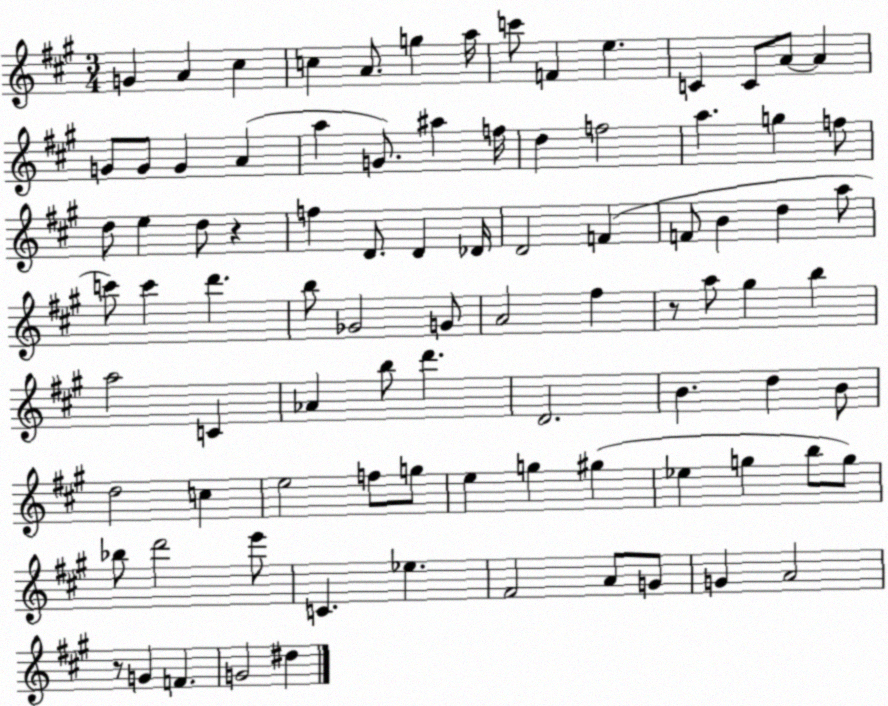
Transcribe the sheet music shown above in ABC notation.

X:1
T:
M:3/4
L:1/8
K:A
=G2 A2 c2 | =c2 A3/2 =g2 a/2 | =c' =F2 e3 | =C2 =C A- A2 |
=G =G =G2 (A2 | a2 =G3/2) ^a2 =f/2 | d2 =f4 | a3 =g2 =f |
d e2 d z2 | =f2 D3/2 D2 _D/2 | D4 (=F2 | =F B2 d2 a |
=c') =c'2 d'3 | b _G4 =G | A4 f2 | z a g2 b2 |
a4 =C2 | _A2 b d'3 | D6 | B3 d2 B |
d4 =c2 | e4 =f =g | e2 =g2 (^g2 | _e2 =g2 b =g) |
_b d'4 e' | =C3 _e3 | F4 A =G | =G2 A4 |
z =G2 =F3 | =G4 ^d2 |]